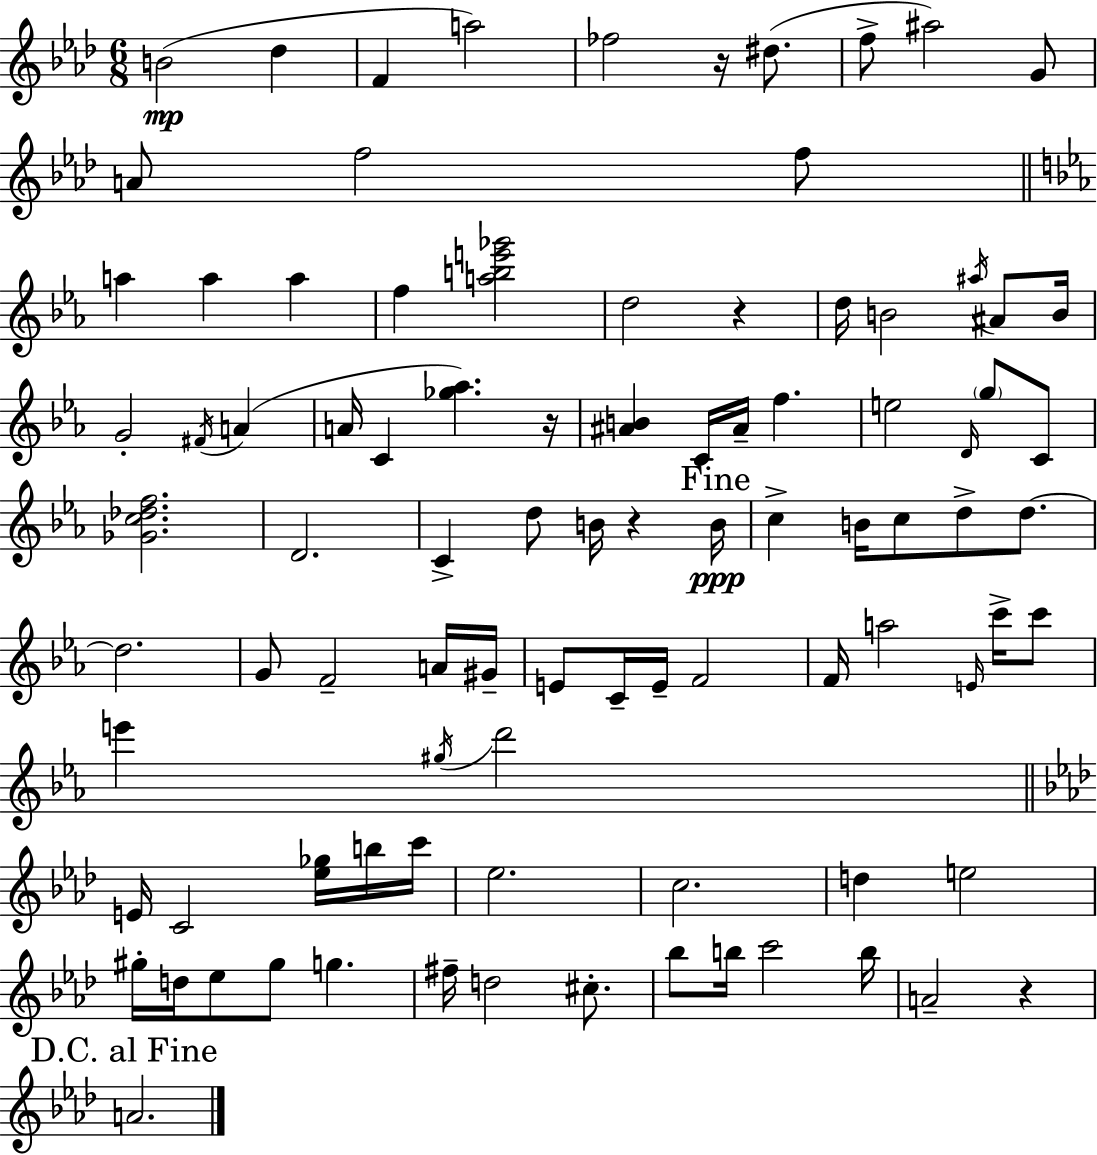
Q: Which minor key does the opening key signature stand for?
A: F minor